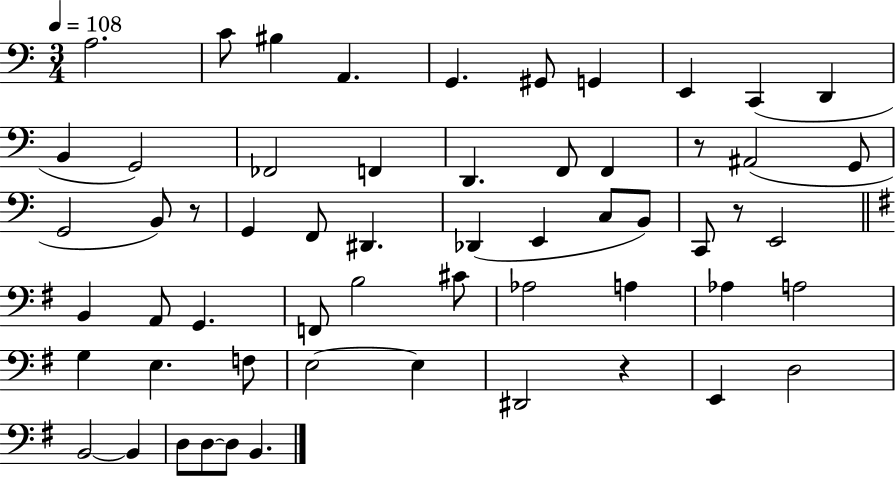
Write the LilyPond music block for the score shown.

{
  \clef bass
  \numericTimeSignature
  \time 3/4
  \key c \major
  \tempo 4 = 108
  a2. | c'8 bis4 a,4. | g,4. gis,8 g,4 | e,4 c,4( d,4 | \break b,4 g,2) | fes,2 f,4 | d,4. f,8 f,4 | r8 ais,2( g,8 | \break g,2 b,8) r8 | g,4 f,8 dis,4. | des,4( e,4 c8 b,8) | c,8 r8 e,2 | \break \bar "||" \break \key g \major b,4 a,8 g,4. | f,8 b2 cis'8 | aes2 a4 | aes4 a2 | \break g4 e4. f8 | e2~ e4 | dis,2 r4 | e,4 d2 | \break b,2~ b,4 | d8 d8~ d8 b,4. | \bar "|."
}